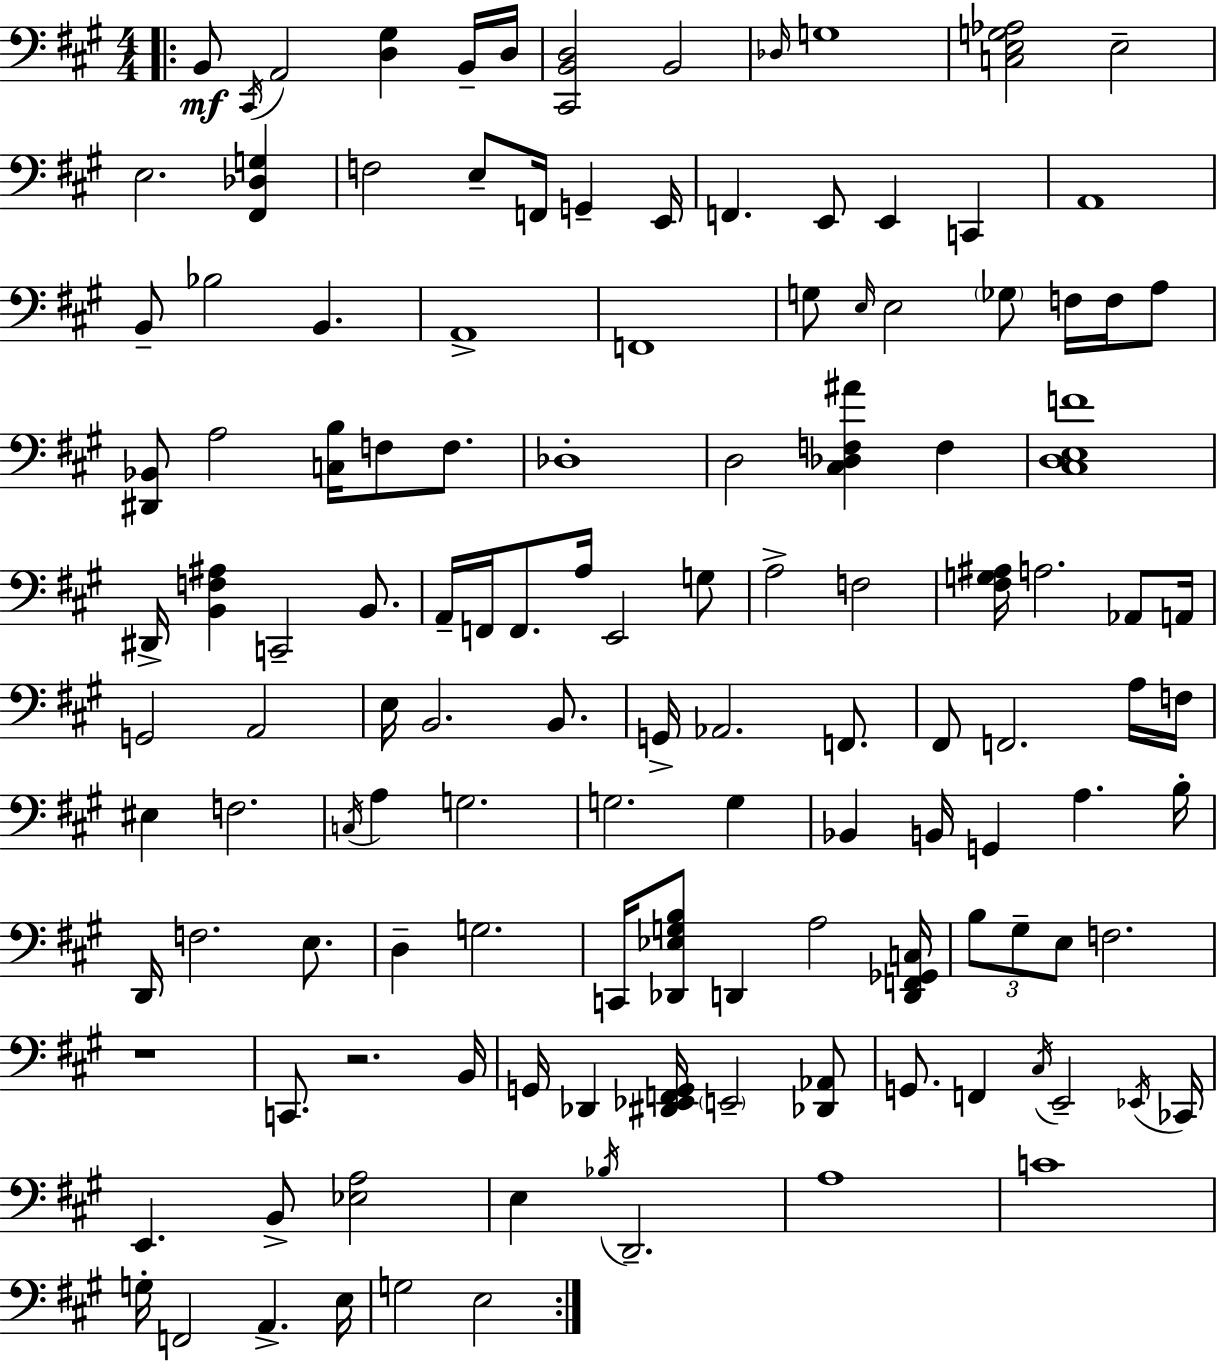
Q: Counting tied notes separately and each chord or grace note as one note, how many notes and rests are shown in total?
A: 129